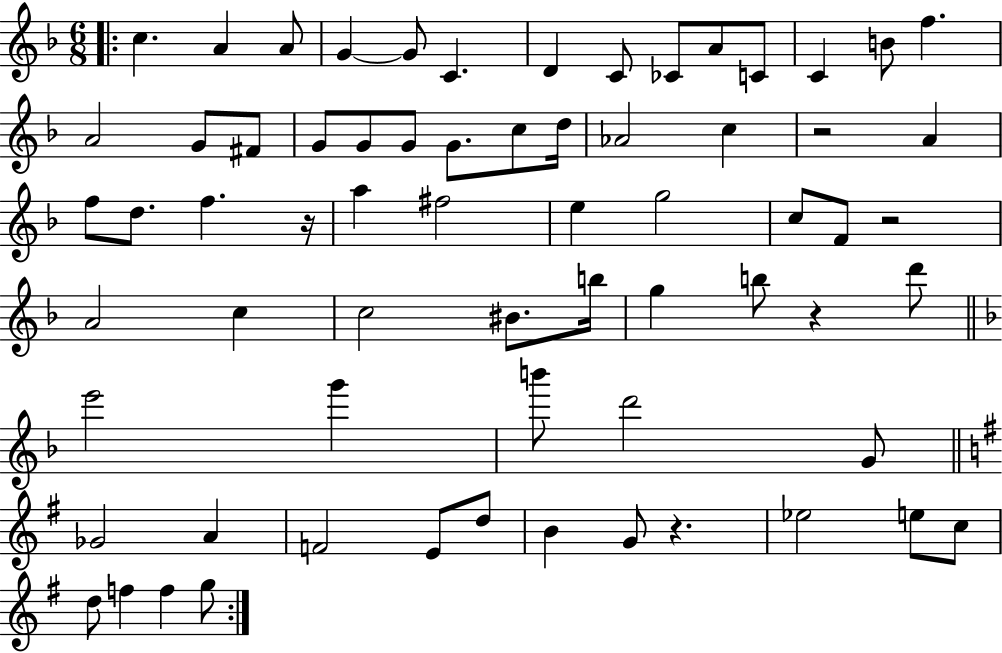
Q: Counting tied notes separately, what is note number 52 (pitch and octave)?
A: E4